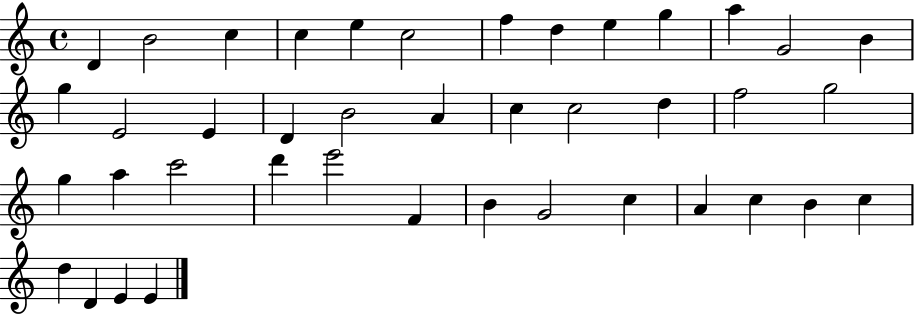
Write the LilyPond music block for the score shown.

{
  \clef treble
  \time 4/4
  \defaultTimeSignature
  \key c \major
  d'4 b'2 c''4 | c''4 e''4 c''2 | f''4 d''4 e''4 g''4 | a''4 g'2 b'4 | \break g''4 e'2 e'4 | d'4 b'2 a'4 | c''4 c''2 d''4 | f''2 g''2 | \break g''4 a''4 c'''2 | d'''4 e'''2 f'4 | b'4 g'2 c''4 | a'4 c''4 b'4 c''4 | \break d''4 d'4 e'4 e'4 | \bar "|."
}